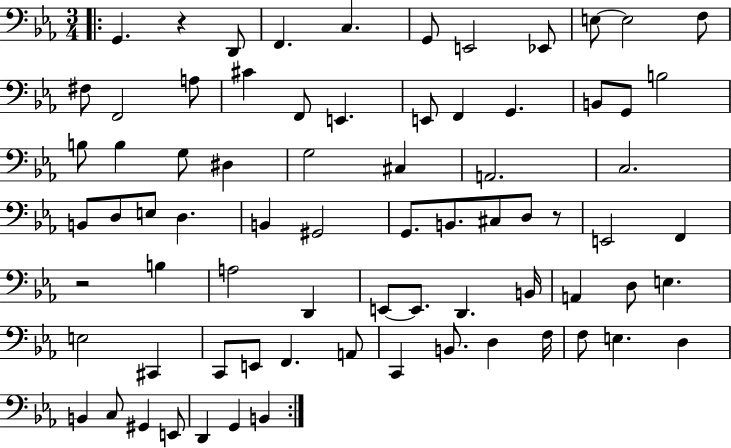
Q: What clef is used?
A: bass